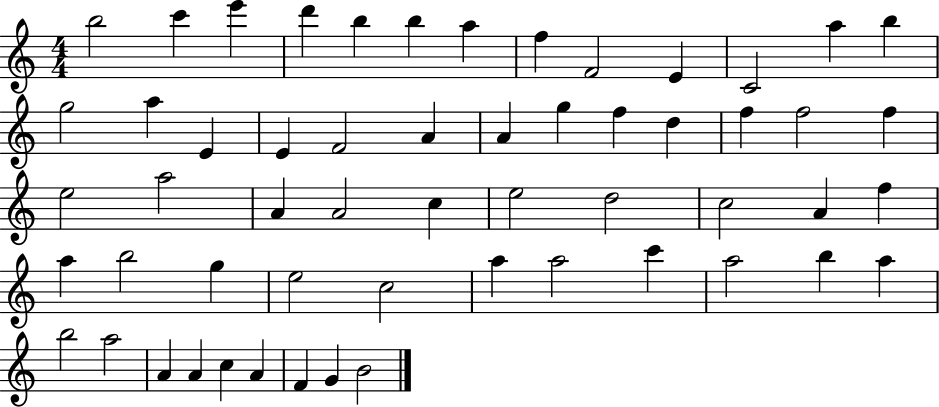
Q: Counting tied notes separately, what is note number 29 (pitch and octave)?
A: A4